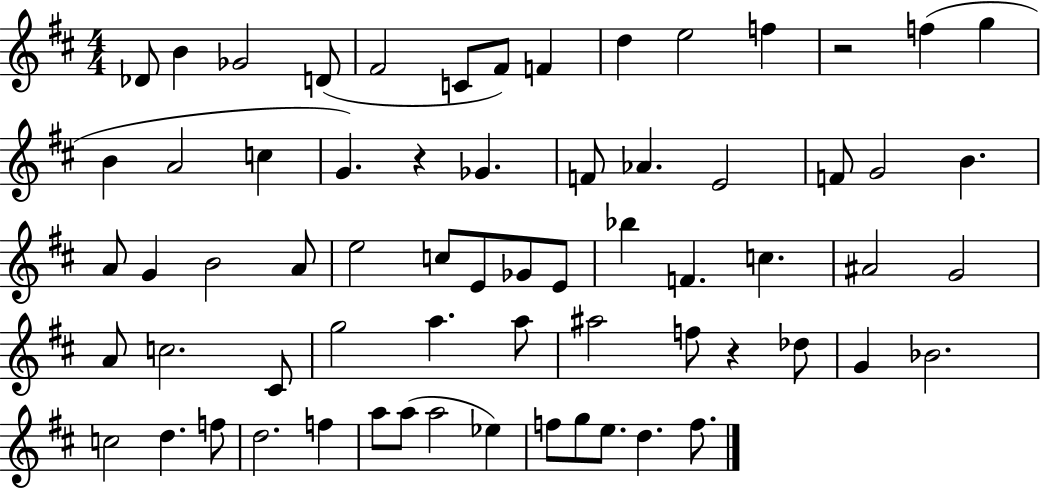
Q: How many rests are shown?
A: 3